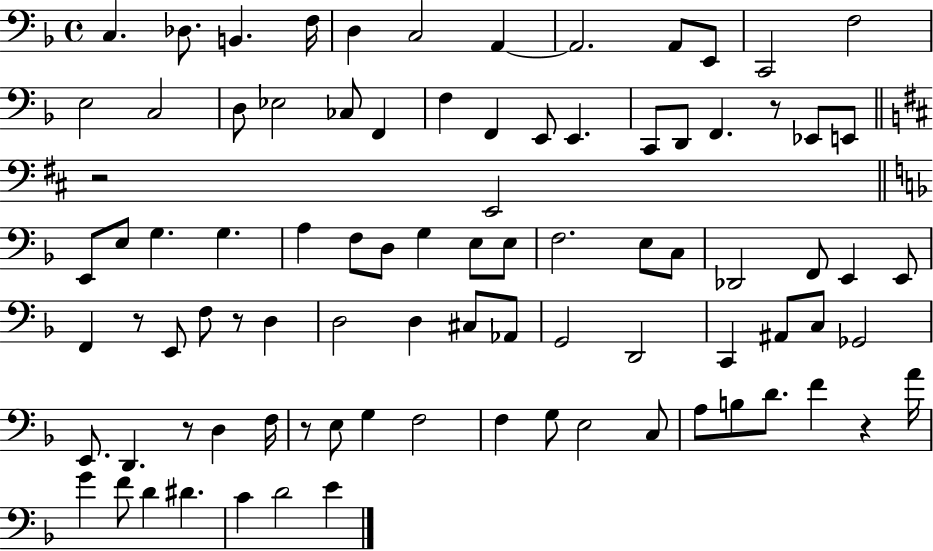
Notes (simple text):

C3/q. Db3/e. B2/q. F3/s D3/q C3/h A2/q A2/h. A2/e E2/e C2/h F3/h E3/h C3/h D3/e Eb3/h Cb3/e F2/q F3/q F2/q E2/e E2/q. C2/e D2/e F2/q. R/e Eb2/e E2/e R/h E2/h E2/e E3/e G3/q. G3/q. A3/q F3/e D3/e G3/q E3/e E3/e F3/h. E3/e C3/e Db2/h F2/e E2/q E2/e F2/q R/e E2/e F3/e R/e D3/q D3/h D3/q C#3/e Ab2/e G2/h D2/h C2/q A#2/e C3/e Gb2/h E2/e. D2/q. R/e D3/q F3/s R/e E3/e G3/q F3/h F3/q G3/e E3/h C3/e A3/e B3/e D4/e. F4/q R/q A4/s G4/q F4/e D4/q D#4/q. C4/q D4/h E4/q